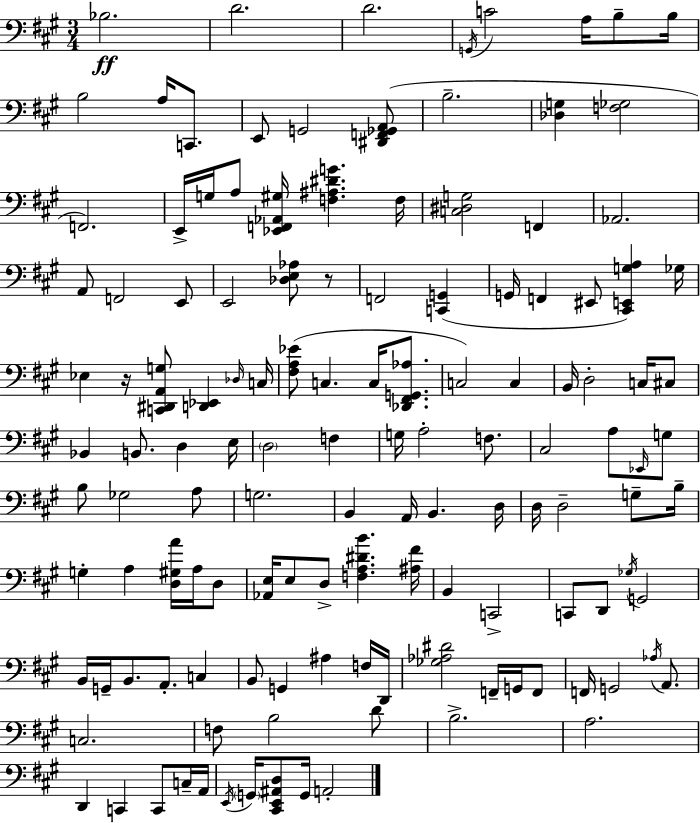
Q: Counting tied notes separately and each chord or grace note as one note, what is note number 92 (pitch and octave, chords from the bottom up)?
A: C2